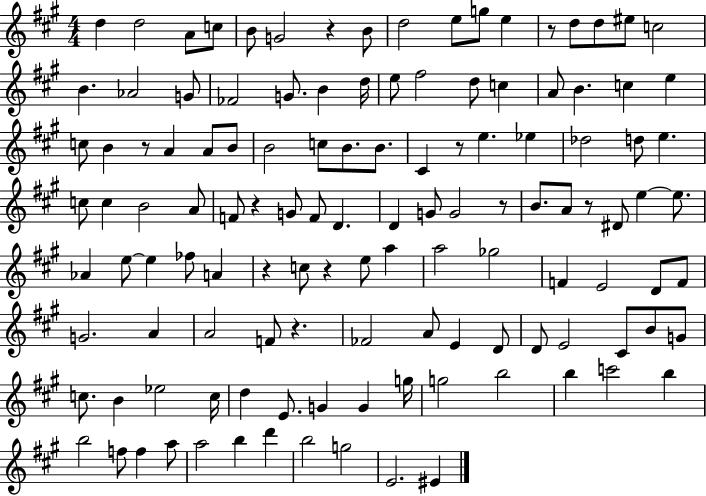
{
  \clef treble
  \numericTimeSignature
  \time 4/4
  \key a \major
  d''4 d''2 a'8 c''8 | b'8 g'2 r4 b'8 | d''2 e''8 g''8 e''4 | r8 d''8 d''8 eis''8 c''2 | \break b'4. aes'2 g'8 | fes'2 g'8. b'4 d''16 | e''8 fis''2 d''8 c''4 | a'8 b'4. c''4 e''4 | \break c''8 b'4 r8 a'4 a'8 b'8 | b'2 c''8 b'8. b'8. | cis'4 r8 e''4. ees''4 | des''2 d''8 e''4. | \break c''8 c''4 b'2 a'8 | f'8 r4 g'8 f'8 d'4. | d'4 g'8 g'2 r8 | b'8. a'8 r8 dis'8 e''4~ e''8. | \break aes'4 e''8~ e''4 fes''8 a'4 | r4 c''8 r4 e''8 a''4 | a''2 ges''2 | f'4 e'2 d'8 f'8 | \break g'2. a'4 | a'2 f'8 r4. | fes'2 a'8 e'4 d'8 | d'8 e'2 cis'8 b'8 g'8 | \break c''8. b'4 ees''2 c''16 | d''4 e'8. g'4 g'4 g''16 | g''2 b''2 | b''4 c'''2 b''4 | \break b''2 f''8 f''4 a''8 | a''2 b''4 d'''4 | b''2 g''2 | e'2. eis'4 | \break \bar "|."
}